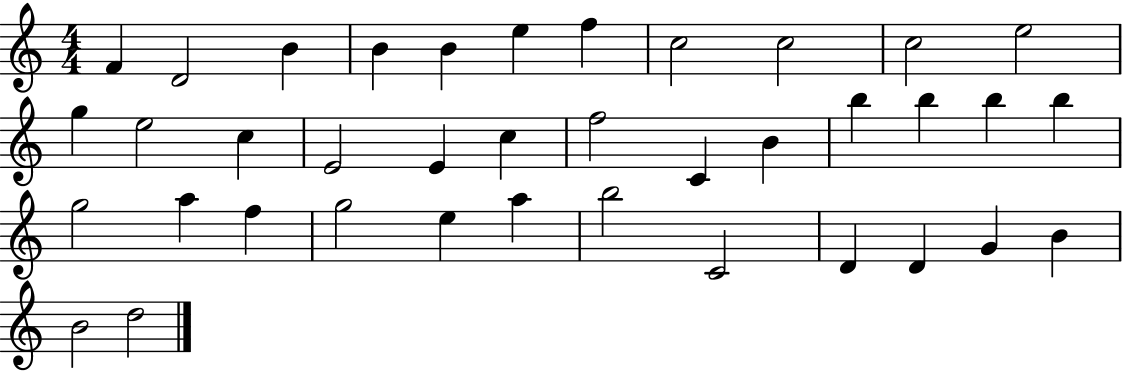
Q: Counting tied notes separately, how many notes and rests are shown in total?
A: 38